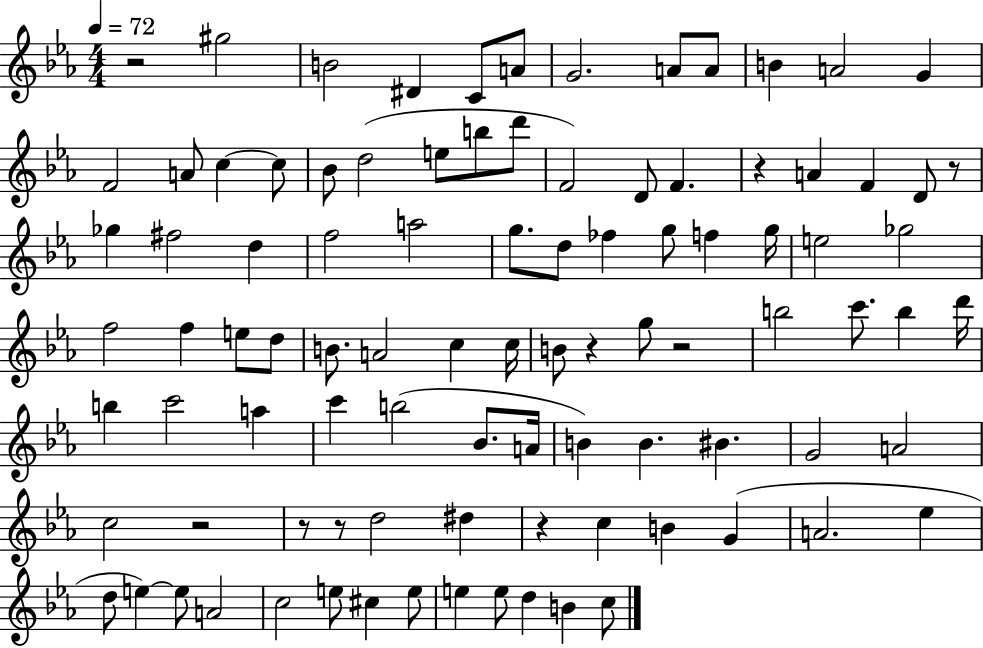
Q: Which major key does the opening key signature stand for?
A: Eb major